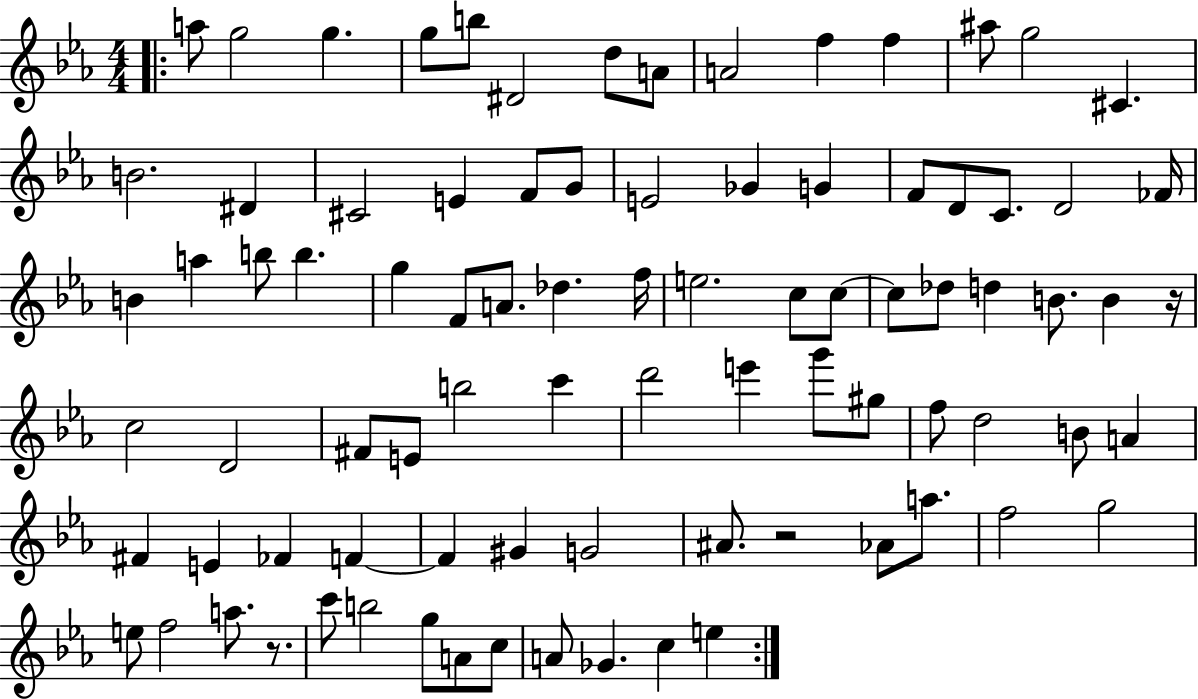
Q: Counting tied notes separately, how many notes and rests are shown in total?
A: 86